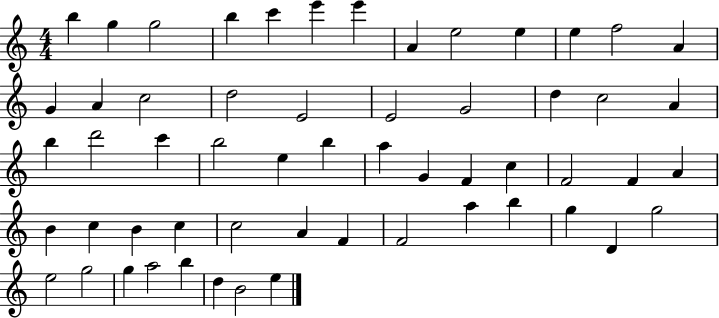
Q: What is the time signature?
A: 4/4